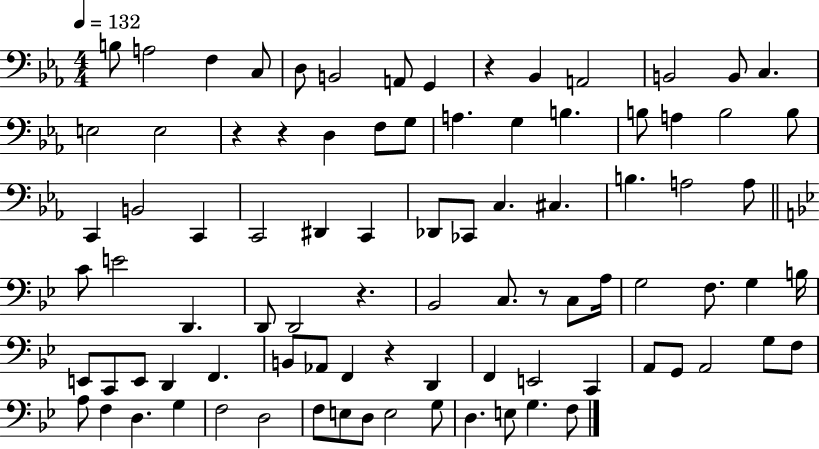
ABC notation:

X:1
T:
M:4/4
L:1/8
Q:1/4=132
K:Eb clef=bass
=B, =A,4 F,2 C, | D, =B,,4 =A,, G,,2 | z2 B,,2 =A,,4 | =B,,4 =B,, C,3 |
=E,4 =E,4 | z2 z2 D,2 F, G, | =A,3 G,2 =B,3 | =B, =A,2 =B,4 =B, |
C,,2 =B,,4 C,,2 | C,,4 ^D,,2 C,,2 | _D,, _C,, =C,3 ^C,3 | =B,3 =A,4 =A, ||
K:Bb clef=bass
C =E4 D,,3 | D,, D,,4 z3 | B,,4 C,3/2 z C, A,/2 | G,4 F,3/2 G,2 =B,/2 |
=E,, C,, =E,, D,,2 F,,3 | =B,, _A,, F,,2 z2 D,,2 | F,,2 =E,,4 C,,2 | A,, G,, A,,4 G, F, |
A, F,2 D,3 G,2 | F,4 D,4 | F, =E, D, =E,4 G, | D,3 =E, G,3 F, |]